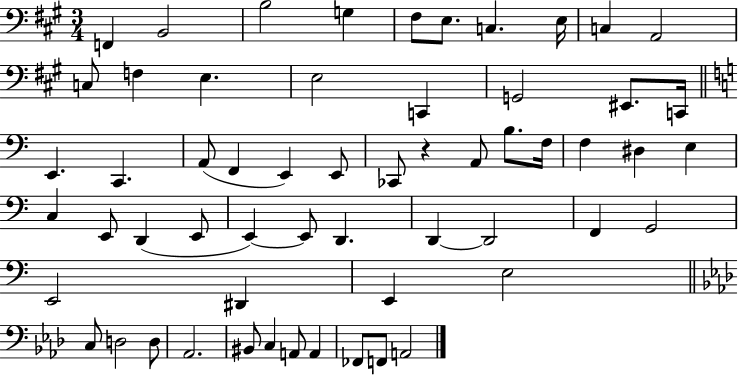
F2/q B2/h B3/h G3/q F#3/e E3/e. C3/q. E3/s C3/q A2/h C3/e F3/q E3/q. E3/h C2/q G2/h E#2/e. C2/s E2/q. C2/q. A2/e F2/q E2/q E2/e Cb2/e R/q A2/e B3/e. F3/s F3/q D#3/q E3/q C3/q E2/e D2/q E2/e E2/q E2/e D2/q. D2/q D2/h F2/q G2/h E2/h D#2/q E2/q E3/h C3/e D3/h D3/e Ab2/h. B#2/e C3/q A2/e A2/q Fb2/e F2/e A2/h